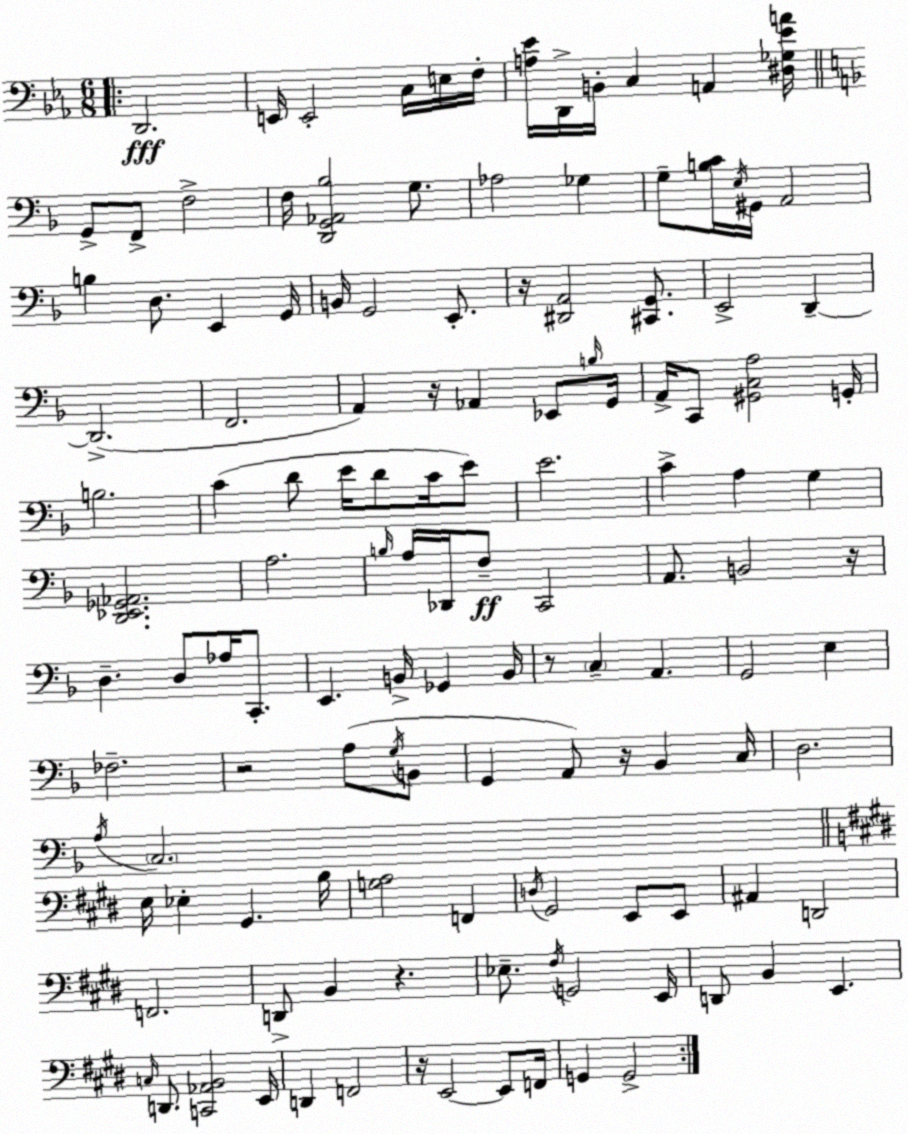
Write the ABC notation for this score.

X:1
T:
M:6/8
L:1/8
K:Cm clef=bass
|: !fff!D,,6 | =E,,/2 .=E,,4 C,/2 =E,/2 .F,/2 | [=A,E]/2 !accent!D,,/2 .=B,,/2 C,2 =A,,2 [^D,_G,E=A]/2 ||
K:F clef=bass
!accent!G,, !accent!F,, !accent!F,4 | F,/2 [D,,G,,_A,,B,]4 G,3/2 | _A,4 _G,2 | !tenuto!G, [=B,C]/2 {/E,/2} ^G,,/2 A,,4 |
=B,2 D,3/2 E,,2 G,,/2 | =B,,/2 G,,4 .E,,3/2 | z/2 [^D,,A,,]4 [^C,,G,,]3/2 | !accent!E,,4 !tenuto!D,,2- |
(!accent!D,,6 | F,,6 | A,,2) z/2 _A,,2 _E,, {=B,/2} G,,/2 | !accent!A,,/2 C,, [^G,,C,A,]4 .=G,,/2 |
=B,6 | (C2 D E/2 D C/2 E) | E6 | !accent!C2 A,2 G,2 |
[D,,_E,,_G,,_A,,]6 | A,6 | {=B,/2} A,/2 _D,,/2 !ff!!tenuto!F, C,,4 | A,,3/2 =B,,4 z/2 |
!tenuto!D,3 D, _A,/2 .C,,3/2 | E,,3 !accent!=B,,/2 _G,,2 =B,,/2 | z !tenuto!C,2 A,,3 | G,,4 E,2 |
!tenuto!_F,6 | z4 (A, {/G,/2} =B,, | G,,2 A,,) z/2 B,,2 C,/2 | D,6 |
{/A,/2} C,6 ||
K:E clef=bass
E,/2 ._E,2 G,,3 B,/2 | [=G,A,]4 =F,,2 | {/=D,/2} G,,4 E,, E,, | ^A,,2 =D,,4 |
=F,,6 | !accent!=D,, B,,2 z3 | !tenuto!_E,3/2 {/F,/2} =G,,4 =E,,/2 | =D,, B,,2 E,,3 |
{=C,/2} =D,,3/2 [=C,,_A,,B,,]4 E,,/2 | =D,,2 =F,,4 | z/2 E,,4- E,, =F,,/2 | =G,,2 !accent!=G,,4 :|